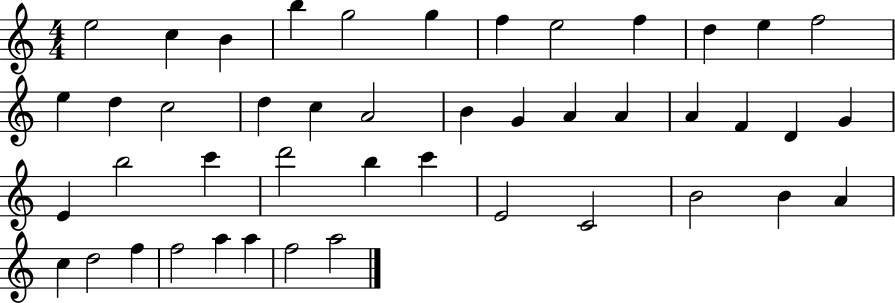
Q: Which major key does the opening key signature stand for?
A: C major